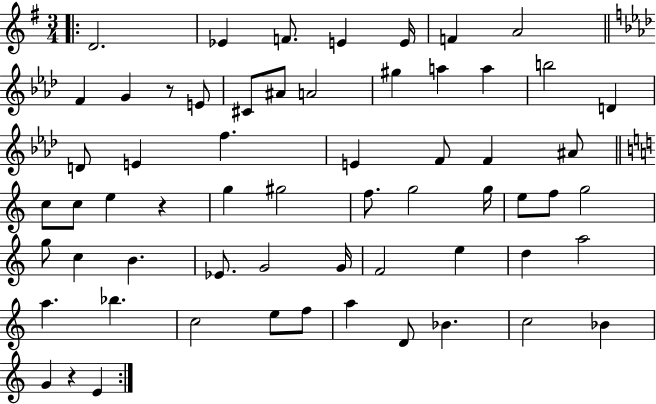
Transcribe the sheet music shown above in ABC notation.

X:1
T:
M:3/4
L:1/8
K:G
|: D6 | _E2 =F3/2 =E2 =E/2 | =F2 A4 ||
K:Fm
F2 G2 z =E | ^C ^A =A4 | ^g2 =a2 =a2 | =b4 =D2 |
=D =E2 f3 | =E2 F F2 ^A ||
K:C
c c e2 z2 | g2 ^g4 | f3/2 g4 g/2 | e f g4 |
g c2 B3 | _E3/2 G4 G/2 | F4 e2 | d2 a4 |
a3 _b3 | c4 e f | a2 D _B3 | c4 _B2 |
G2 z2 E2 :|